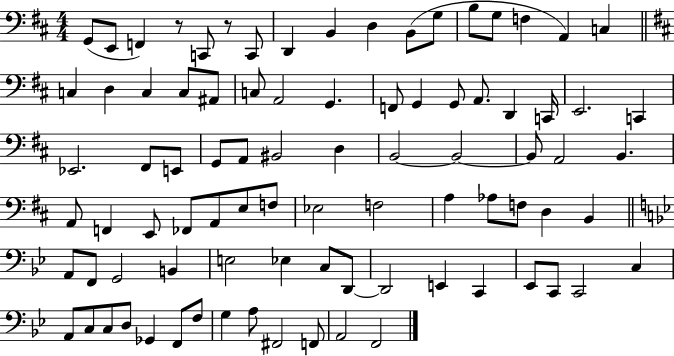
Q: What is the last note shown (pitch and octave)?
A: F2